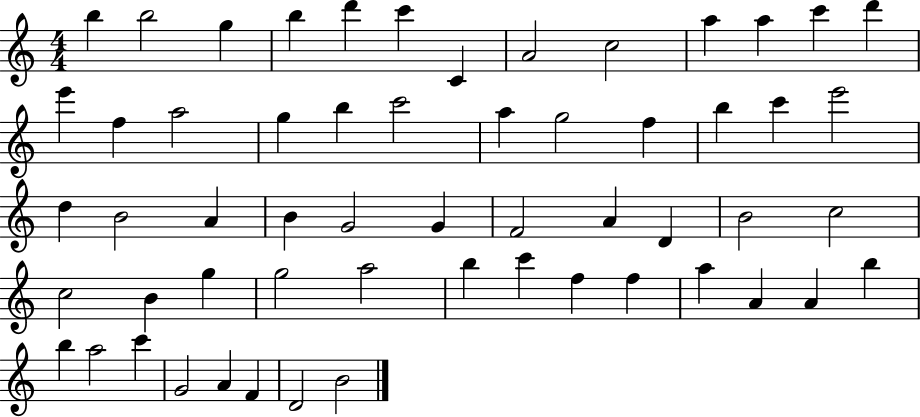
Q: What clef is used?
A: treble